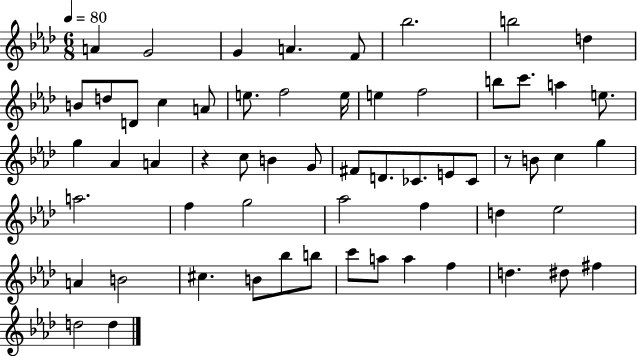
A4/q G4/h G4/q A4/q. F4/e Bb5/h. B5/h D5/q B4/e D5/e D4/e C5/q A4/e E5/e. F5/h E5/s E5/q F5/h B5/e C6/e. A5/q E5/e. G5/q Ab4/q A4/q R/q C5/e B4/q G4/e F#4/e D4/e. Cb4/e. E4/e Cb4/e R/e B4/e C5/q G5/q A5/h. F5/q G5/h Ab5/h F5/q D5/q Eb5/h A4/q B4/h C#5/q. B4/e Bb5/e B5/e C6/e A5/e A5/q F5/q D5/q. D#5/e F#5/q D5/h D5/q